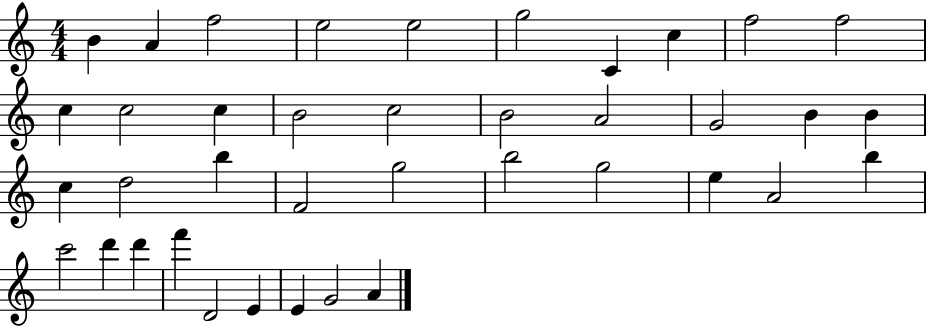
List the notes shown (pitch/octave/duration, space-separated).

B4/q A4/q F5/h E5/h E5/h G5/h C4/q C5/q F5/h F5/h C5/q C5/h C5/q B4/h C5/h B4/h A4/h G4/h B4/q B4/q C5/q D5/h B5/q F4/h G5/h B5/h G5/h E5/q A4/h B5/q C6/h D6/q D6/q F6/q D4/h E4/q E4/q G4/h A4/q